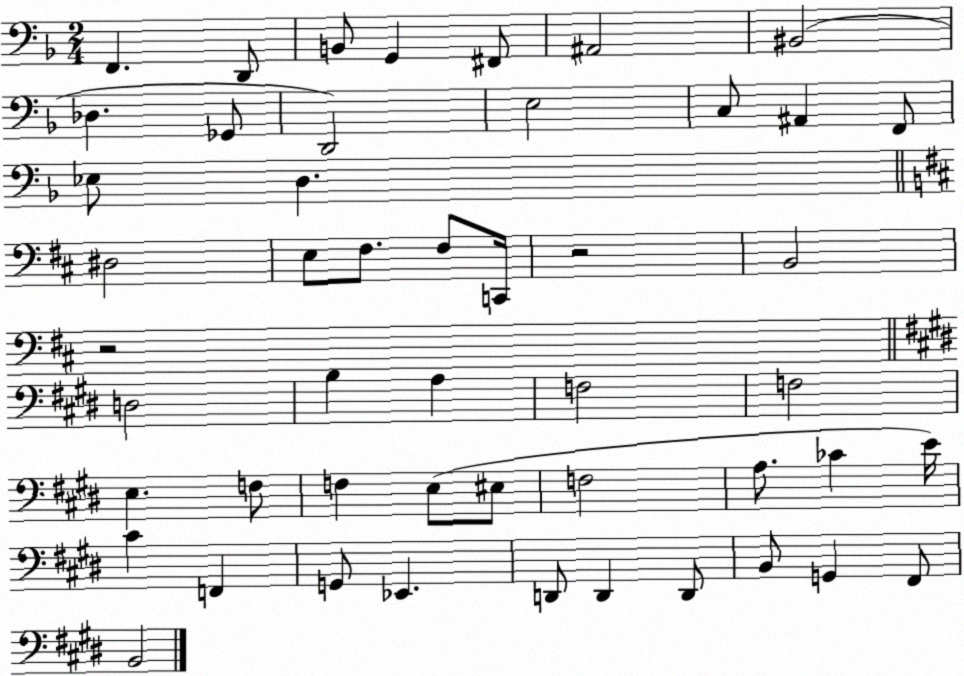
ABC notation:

X:1
T:
M:2/4
L:1/8
K:F clef=bass
F,,3 D,, | =B,, G,,2 ^F,, | ^A,,4 | (^B,,4 |
_D,3 _G,, | D,,4) | E,4 | C, ^A,,2 F,, |
_E, D,3 ||
K:Bm clef=bass
^D,4 | E, F,3/2 F, =C,,/2 | z4 | B,,4 |
z4 ||
K:E clef=bass
=D,4 | B,2 A,2 | =F,4 | =F,4 |
E,3 =F, | =F,2 (E, ^E, | =F,4 | A,3/2 _C2 E/2) |
C2 =F,,2 | =G,, _E,,3 | =D,, =D,,2 =D,, | B,, =G,,2 F,, |
B,,4 |]